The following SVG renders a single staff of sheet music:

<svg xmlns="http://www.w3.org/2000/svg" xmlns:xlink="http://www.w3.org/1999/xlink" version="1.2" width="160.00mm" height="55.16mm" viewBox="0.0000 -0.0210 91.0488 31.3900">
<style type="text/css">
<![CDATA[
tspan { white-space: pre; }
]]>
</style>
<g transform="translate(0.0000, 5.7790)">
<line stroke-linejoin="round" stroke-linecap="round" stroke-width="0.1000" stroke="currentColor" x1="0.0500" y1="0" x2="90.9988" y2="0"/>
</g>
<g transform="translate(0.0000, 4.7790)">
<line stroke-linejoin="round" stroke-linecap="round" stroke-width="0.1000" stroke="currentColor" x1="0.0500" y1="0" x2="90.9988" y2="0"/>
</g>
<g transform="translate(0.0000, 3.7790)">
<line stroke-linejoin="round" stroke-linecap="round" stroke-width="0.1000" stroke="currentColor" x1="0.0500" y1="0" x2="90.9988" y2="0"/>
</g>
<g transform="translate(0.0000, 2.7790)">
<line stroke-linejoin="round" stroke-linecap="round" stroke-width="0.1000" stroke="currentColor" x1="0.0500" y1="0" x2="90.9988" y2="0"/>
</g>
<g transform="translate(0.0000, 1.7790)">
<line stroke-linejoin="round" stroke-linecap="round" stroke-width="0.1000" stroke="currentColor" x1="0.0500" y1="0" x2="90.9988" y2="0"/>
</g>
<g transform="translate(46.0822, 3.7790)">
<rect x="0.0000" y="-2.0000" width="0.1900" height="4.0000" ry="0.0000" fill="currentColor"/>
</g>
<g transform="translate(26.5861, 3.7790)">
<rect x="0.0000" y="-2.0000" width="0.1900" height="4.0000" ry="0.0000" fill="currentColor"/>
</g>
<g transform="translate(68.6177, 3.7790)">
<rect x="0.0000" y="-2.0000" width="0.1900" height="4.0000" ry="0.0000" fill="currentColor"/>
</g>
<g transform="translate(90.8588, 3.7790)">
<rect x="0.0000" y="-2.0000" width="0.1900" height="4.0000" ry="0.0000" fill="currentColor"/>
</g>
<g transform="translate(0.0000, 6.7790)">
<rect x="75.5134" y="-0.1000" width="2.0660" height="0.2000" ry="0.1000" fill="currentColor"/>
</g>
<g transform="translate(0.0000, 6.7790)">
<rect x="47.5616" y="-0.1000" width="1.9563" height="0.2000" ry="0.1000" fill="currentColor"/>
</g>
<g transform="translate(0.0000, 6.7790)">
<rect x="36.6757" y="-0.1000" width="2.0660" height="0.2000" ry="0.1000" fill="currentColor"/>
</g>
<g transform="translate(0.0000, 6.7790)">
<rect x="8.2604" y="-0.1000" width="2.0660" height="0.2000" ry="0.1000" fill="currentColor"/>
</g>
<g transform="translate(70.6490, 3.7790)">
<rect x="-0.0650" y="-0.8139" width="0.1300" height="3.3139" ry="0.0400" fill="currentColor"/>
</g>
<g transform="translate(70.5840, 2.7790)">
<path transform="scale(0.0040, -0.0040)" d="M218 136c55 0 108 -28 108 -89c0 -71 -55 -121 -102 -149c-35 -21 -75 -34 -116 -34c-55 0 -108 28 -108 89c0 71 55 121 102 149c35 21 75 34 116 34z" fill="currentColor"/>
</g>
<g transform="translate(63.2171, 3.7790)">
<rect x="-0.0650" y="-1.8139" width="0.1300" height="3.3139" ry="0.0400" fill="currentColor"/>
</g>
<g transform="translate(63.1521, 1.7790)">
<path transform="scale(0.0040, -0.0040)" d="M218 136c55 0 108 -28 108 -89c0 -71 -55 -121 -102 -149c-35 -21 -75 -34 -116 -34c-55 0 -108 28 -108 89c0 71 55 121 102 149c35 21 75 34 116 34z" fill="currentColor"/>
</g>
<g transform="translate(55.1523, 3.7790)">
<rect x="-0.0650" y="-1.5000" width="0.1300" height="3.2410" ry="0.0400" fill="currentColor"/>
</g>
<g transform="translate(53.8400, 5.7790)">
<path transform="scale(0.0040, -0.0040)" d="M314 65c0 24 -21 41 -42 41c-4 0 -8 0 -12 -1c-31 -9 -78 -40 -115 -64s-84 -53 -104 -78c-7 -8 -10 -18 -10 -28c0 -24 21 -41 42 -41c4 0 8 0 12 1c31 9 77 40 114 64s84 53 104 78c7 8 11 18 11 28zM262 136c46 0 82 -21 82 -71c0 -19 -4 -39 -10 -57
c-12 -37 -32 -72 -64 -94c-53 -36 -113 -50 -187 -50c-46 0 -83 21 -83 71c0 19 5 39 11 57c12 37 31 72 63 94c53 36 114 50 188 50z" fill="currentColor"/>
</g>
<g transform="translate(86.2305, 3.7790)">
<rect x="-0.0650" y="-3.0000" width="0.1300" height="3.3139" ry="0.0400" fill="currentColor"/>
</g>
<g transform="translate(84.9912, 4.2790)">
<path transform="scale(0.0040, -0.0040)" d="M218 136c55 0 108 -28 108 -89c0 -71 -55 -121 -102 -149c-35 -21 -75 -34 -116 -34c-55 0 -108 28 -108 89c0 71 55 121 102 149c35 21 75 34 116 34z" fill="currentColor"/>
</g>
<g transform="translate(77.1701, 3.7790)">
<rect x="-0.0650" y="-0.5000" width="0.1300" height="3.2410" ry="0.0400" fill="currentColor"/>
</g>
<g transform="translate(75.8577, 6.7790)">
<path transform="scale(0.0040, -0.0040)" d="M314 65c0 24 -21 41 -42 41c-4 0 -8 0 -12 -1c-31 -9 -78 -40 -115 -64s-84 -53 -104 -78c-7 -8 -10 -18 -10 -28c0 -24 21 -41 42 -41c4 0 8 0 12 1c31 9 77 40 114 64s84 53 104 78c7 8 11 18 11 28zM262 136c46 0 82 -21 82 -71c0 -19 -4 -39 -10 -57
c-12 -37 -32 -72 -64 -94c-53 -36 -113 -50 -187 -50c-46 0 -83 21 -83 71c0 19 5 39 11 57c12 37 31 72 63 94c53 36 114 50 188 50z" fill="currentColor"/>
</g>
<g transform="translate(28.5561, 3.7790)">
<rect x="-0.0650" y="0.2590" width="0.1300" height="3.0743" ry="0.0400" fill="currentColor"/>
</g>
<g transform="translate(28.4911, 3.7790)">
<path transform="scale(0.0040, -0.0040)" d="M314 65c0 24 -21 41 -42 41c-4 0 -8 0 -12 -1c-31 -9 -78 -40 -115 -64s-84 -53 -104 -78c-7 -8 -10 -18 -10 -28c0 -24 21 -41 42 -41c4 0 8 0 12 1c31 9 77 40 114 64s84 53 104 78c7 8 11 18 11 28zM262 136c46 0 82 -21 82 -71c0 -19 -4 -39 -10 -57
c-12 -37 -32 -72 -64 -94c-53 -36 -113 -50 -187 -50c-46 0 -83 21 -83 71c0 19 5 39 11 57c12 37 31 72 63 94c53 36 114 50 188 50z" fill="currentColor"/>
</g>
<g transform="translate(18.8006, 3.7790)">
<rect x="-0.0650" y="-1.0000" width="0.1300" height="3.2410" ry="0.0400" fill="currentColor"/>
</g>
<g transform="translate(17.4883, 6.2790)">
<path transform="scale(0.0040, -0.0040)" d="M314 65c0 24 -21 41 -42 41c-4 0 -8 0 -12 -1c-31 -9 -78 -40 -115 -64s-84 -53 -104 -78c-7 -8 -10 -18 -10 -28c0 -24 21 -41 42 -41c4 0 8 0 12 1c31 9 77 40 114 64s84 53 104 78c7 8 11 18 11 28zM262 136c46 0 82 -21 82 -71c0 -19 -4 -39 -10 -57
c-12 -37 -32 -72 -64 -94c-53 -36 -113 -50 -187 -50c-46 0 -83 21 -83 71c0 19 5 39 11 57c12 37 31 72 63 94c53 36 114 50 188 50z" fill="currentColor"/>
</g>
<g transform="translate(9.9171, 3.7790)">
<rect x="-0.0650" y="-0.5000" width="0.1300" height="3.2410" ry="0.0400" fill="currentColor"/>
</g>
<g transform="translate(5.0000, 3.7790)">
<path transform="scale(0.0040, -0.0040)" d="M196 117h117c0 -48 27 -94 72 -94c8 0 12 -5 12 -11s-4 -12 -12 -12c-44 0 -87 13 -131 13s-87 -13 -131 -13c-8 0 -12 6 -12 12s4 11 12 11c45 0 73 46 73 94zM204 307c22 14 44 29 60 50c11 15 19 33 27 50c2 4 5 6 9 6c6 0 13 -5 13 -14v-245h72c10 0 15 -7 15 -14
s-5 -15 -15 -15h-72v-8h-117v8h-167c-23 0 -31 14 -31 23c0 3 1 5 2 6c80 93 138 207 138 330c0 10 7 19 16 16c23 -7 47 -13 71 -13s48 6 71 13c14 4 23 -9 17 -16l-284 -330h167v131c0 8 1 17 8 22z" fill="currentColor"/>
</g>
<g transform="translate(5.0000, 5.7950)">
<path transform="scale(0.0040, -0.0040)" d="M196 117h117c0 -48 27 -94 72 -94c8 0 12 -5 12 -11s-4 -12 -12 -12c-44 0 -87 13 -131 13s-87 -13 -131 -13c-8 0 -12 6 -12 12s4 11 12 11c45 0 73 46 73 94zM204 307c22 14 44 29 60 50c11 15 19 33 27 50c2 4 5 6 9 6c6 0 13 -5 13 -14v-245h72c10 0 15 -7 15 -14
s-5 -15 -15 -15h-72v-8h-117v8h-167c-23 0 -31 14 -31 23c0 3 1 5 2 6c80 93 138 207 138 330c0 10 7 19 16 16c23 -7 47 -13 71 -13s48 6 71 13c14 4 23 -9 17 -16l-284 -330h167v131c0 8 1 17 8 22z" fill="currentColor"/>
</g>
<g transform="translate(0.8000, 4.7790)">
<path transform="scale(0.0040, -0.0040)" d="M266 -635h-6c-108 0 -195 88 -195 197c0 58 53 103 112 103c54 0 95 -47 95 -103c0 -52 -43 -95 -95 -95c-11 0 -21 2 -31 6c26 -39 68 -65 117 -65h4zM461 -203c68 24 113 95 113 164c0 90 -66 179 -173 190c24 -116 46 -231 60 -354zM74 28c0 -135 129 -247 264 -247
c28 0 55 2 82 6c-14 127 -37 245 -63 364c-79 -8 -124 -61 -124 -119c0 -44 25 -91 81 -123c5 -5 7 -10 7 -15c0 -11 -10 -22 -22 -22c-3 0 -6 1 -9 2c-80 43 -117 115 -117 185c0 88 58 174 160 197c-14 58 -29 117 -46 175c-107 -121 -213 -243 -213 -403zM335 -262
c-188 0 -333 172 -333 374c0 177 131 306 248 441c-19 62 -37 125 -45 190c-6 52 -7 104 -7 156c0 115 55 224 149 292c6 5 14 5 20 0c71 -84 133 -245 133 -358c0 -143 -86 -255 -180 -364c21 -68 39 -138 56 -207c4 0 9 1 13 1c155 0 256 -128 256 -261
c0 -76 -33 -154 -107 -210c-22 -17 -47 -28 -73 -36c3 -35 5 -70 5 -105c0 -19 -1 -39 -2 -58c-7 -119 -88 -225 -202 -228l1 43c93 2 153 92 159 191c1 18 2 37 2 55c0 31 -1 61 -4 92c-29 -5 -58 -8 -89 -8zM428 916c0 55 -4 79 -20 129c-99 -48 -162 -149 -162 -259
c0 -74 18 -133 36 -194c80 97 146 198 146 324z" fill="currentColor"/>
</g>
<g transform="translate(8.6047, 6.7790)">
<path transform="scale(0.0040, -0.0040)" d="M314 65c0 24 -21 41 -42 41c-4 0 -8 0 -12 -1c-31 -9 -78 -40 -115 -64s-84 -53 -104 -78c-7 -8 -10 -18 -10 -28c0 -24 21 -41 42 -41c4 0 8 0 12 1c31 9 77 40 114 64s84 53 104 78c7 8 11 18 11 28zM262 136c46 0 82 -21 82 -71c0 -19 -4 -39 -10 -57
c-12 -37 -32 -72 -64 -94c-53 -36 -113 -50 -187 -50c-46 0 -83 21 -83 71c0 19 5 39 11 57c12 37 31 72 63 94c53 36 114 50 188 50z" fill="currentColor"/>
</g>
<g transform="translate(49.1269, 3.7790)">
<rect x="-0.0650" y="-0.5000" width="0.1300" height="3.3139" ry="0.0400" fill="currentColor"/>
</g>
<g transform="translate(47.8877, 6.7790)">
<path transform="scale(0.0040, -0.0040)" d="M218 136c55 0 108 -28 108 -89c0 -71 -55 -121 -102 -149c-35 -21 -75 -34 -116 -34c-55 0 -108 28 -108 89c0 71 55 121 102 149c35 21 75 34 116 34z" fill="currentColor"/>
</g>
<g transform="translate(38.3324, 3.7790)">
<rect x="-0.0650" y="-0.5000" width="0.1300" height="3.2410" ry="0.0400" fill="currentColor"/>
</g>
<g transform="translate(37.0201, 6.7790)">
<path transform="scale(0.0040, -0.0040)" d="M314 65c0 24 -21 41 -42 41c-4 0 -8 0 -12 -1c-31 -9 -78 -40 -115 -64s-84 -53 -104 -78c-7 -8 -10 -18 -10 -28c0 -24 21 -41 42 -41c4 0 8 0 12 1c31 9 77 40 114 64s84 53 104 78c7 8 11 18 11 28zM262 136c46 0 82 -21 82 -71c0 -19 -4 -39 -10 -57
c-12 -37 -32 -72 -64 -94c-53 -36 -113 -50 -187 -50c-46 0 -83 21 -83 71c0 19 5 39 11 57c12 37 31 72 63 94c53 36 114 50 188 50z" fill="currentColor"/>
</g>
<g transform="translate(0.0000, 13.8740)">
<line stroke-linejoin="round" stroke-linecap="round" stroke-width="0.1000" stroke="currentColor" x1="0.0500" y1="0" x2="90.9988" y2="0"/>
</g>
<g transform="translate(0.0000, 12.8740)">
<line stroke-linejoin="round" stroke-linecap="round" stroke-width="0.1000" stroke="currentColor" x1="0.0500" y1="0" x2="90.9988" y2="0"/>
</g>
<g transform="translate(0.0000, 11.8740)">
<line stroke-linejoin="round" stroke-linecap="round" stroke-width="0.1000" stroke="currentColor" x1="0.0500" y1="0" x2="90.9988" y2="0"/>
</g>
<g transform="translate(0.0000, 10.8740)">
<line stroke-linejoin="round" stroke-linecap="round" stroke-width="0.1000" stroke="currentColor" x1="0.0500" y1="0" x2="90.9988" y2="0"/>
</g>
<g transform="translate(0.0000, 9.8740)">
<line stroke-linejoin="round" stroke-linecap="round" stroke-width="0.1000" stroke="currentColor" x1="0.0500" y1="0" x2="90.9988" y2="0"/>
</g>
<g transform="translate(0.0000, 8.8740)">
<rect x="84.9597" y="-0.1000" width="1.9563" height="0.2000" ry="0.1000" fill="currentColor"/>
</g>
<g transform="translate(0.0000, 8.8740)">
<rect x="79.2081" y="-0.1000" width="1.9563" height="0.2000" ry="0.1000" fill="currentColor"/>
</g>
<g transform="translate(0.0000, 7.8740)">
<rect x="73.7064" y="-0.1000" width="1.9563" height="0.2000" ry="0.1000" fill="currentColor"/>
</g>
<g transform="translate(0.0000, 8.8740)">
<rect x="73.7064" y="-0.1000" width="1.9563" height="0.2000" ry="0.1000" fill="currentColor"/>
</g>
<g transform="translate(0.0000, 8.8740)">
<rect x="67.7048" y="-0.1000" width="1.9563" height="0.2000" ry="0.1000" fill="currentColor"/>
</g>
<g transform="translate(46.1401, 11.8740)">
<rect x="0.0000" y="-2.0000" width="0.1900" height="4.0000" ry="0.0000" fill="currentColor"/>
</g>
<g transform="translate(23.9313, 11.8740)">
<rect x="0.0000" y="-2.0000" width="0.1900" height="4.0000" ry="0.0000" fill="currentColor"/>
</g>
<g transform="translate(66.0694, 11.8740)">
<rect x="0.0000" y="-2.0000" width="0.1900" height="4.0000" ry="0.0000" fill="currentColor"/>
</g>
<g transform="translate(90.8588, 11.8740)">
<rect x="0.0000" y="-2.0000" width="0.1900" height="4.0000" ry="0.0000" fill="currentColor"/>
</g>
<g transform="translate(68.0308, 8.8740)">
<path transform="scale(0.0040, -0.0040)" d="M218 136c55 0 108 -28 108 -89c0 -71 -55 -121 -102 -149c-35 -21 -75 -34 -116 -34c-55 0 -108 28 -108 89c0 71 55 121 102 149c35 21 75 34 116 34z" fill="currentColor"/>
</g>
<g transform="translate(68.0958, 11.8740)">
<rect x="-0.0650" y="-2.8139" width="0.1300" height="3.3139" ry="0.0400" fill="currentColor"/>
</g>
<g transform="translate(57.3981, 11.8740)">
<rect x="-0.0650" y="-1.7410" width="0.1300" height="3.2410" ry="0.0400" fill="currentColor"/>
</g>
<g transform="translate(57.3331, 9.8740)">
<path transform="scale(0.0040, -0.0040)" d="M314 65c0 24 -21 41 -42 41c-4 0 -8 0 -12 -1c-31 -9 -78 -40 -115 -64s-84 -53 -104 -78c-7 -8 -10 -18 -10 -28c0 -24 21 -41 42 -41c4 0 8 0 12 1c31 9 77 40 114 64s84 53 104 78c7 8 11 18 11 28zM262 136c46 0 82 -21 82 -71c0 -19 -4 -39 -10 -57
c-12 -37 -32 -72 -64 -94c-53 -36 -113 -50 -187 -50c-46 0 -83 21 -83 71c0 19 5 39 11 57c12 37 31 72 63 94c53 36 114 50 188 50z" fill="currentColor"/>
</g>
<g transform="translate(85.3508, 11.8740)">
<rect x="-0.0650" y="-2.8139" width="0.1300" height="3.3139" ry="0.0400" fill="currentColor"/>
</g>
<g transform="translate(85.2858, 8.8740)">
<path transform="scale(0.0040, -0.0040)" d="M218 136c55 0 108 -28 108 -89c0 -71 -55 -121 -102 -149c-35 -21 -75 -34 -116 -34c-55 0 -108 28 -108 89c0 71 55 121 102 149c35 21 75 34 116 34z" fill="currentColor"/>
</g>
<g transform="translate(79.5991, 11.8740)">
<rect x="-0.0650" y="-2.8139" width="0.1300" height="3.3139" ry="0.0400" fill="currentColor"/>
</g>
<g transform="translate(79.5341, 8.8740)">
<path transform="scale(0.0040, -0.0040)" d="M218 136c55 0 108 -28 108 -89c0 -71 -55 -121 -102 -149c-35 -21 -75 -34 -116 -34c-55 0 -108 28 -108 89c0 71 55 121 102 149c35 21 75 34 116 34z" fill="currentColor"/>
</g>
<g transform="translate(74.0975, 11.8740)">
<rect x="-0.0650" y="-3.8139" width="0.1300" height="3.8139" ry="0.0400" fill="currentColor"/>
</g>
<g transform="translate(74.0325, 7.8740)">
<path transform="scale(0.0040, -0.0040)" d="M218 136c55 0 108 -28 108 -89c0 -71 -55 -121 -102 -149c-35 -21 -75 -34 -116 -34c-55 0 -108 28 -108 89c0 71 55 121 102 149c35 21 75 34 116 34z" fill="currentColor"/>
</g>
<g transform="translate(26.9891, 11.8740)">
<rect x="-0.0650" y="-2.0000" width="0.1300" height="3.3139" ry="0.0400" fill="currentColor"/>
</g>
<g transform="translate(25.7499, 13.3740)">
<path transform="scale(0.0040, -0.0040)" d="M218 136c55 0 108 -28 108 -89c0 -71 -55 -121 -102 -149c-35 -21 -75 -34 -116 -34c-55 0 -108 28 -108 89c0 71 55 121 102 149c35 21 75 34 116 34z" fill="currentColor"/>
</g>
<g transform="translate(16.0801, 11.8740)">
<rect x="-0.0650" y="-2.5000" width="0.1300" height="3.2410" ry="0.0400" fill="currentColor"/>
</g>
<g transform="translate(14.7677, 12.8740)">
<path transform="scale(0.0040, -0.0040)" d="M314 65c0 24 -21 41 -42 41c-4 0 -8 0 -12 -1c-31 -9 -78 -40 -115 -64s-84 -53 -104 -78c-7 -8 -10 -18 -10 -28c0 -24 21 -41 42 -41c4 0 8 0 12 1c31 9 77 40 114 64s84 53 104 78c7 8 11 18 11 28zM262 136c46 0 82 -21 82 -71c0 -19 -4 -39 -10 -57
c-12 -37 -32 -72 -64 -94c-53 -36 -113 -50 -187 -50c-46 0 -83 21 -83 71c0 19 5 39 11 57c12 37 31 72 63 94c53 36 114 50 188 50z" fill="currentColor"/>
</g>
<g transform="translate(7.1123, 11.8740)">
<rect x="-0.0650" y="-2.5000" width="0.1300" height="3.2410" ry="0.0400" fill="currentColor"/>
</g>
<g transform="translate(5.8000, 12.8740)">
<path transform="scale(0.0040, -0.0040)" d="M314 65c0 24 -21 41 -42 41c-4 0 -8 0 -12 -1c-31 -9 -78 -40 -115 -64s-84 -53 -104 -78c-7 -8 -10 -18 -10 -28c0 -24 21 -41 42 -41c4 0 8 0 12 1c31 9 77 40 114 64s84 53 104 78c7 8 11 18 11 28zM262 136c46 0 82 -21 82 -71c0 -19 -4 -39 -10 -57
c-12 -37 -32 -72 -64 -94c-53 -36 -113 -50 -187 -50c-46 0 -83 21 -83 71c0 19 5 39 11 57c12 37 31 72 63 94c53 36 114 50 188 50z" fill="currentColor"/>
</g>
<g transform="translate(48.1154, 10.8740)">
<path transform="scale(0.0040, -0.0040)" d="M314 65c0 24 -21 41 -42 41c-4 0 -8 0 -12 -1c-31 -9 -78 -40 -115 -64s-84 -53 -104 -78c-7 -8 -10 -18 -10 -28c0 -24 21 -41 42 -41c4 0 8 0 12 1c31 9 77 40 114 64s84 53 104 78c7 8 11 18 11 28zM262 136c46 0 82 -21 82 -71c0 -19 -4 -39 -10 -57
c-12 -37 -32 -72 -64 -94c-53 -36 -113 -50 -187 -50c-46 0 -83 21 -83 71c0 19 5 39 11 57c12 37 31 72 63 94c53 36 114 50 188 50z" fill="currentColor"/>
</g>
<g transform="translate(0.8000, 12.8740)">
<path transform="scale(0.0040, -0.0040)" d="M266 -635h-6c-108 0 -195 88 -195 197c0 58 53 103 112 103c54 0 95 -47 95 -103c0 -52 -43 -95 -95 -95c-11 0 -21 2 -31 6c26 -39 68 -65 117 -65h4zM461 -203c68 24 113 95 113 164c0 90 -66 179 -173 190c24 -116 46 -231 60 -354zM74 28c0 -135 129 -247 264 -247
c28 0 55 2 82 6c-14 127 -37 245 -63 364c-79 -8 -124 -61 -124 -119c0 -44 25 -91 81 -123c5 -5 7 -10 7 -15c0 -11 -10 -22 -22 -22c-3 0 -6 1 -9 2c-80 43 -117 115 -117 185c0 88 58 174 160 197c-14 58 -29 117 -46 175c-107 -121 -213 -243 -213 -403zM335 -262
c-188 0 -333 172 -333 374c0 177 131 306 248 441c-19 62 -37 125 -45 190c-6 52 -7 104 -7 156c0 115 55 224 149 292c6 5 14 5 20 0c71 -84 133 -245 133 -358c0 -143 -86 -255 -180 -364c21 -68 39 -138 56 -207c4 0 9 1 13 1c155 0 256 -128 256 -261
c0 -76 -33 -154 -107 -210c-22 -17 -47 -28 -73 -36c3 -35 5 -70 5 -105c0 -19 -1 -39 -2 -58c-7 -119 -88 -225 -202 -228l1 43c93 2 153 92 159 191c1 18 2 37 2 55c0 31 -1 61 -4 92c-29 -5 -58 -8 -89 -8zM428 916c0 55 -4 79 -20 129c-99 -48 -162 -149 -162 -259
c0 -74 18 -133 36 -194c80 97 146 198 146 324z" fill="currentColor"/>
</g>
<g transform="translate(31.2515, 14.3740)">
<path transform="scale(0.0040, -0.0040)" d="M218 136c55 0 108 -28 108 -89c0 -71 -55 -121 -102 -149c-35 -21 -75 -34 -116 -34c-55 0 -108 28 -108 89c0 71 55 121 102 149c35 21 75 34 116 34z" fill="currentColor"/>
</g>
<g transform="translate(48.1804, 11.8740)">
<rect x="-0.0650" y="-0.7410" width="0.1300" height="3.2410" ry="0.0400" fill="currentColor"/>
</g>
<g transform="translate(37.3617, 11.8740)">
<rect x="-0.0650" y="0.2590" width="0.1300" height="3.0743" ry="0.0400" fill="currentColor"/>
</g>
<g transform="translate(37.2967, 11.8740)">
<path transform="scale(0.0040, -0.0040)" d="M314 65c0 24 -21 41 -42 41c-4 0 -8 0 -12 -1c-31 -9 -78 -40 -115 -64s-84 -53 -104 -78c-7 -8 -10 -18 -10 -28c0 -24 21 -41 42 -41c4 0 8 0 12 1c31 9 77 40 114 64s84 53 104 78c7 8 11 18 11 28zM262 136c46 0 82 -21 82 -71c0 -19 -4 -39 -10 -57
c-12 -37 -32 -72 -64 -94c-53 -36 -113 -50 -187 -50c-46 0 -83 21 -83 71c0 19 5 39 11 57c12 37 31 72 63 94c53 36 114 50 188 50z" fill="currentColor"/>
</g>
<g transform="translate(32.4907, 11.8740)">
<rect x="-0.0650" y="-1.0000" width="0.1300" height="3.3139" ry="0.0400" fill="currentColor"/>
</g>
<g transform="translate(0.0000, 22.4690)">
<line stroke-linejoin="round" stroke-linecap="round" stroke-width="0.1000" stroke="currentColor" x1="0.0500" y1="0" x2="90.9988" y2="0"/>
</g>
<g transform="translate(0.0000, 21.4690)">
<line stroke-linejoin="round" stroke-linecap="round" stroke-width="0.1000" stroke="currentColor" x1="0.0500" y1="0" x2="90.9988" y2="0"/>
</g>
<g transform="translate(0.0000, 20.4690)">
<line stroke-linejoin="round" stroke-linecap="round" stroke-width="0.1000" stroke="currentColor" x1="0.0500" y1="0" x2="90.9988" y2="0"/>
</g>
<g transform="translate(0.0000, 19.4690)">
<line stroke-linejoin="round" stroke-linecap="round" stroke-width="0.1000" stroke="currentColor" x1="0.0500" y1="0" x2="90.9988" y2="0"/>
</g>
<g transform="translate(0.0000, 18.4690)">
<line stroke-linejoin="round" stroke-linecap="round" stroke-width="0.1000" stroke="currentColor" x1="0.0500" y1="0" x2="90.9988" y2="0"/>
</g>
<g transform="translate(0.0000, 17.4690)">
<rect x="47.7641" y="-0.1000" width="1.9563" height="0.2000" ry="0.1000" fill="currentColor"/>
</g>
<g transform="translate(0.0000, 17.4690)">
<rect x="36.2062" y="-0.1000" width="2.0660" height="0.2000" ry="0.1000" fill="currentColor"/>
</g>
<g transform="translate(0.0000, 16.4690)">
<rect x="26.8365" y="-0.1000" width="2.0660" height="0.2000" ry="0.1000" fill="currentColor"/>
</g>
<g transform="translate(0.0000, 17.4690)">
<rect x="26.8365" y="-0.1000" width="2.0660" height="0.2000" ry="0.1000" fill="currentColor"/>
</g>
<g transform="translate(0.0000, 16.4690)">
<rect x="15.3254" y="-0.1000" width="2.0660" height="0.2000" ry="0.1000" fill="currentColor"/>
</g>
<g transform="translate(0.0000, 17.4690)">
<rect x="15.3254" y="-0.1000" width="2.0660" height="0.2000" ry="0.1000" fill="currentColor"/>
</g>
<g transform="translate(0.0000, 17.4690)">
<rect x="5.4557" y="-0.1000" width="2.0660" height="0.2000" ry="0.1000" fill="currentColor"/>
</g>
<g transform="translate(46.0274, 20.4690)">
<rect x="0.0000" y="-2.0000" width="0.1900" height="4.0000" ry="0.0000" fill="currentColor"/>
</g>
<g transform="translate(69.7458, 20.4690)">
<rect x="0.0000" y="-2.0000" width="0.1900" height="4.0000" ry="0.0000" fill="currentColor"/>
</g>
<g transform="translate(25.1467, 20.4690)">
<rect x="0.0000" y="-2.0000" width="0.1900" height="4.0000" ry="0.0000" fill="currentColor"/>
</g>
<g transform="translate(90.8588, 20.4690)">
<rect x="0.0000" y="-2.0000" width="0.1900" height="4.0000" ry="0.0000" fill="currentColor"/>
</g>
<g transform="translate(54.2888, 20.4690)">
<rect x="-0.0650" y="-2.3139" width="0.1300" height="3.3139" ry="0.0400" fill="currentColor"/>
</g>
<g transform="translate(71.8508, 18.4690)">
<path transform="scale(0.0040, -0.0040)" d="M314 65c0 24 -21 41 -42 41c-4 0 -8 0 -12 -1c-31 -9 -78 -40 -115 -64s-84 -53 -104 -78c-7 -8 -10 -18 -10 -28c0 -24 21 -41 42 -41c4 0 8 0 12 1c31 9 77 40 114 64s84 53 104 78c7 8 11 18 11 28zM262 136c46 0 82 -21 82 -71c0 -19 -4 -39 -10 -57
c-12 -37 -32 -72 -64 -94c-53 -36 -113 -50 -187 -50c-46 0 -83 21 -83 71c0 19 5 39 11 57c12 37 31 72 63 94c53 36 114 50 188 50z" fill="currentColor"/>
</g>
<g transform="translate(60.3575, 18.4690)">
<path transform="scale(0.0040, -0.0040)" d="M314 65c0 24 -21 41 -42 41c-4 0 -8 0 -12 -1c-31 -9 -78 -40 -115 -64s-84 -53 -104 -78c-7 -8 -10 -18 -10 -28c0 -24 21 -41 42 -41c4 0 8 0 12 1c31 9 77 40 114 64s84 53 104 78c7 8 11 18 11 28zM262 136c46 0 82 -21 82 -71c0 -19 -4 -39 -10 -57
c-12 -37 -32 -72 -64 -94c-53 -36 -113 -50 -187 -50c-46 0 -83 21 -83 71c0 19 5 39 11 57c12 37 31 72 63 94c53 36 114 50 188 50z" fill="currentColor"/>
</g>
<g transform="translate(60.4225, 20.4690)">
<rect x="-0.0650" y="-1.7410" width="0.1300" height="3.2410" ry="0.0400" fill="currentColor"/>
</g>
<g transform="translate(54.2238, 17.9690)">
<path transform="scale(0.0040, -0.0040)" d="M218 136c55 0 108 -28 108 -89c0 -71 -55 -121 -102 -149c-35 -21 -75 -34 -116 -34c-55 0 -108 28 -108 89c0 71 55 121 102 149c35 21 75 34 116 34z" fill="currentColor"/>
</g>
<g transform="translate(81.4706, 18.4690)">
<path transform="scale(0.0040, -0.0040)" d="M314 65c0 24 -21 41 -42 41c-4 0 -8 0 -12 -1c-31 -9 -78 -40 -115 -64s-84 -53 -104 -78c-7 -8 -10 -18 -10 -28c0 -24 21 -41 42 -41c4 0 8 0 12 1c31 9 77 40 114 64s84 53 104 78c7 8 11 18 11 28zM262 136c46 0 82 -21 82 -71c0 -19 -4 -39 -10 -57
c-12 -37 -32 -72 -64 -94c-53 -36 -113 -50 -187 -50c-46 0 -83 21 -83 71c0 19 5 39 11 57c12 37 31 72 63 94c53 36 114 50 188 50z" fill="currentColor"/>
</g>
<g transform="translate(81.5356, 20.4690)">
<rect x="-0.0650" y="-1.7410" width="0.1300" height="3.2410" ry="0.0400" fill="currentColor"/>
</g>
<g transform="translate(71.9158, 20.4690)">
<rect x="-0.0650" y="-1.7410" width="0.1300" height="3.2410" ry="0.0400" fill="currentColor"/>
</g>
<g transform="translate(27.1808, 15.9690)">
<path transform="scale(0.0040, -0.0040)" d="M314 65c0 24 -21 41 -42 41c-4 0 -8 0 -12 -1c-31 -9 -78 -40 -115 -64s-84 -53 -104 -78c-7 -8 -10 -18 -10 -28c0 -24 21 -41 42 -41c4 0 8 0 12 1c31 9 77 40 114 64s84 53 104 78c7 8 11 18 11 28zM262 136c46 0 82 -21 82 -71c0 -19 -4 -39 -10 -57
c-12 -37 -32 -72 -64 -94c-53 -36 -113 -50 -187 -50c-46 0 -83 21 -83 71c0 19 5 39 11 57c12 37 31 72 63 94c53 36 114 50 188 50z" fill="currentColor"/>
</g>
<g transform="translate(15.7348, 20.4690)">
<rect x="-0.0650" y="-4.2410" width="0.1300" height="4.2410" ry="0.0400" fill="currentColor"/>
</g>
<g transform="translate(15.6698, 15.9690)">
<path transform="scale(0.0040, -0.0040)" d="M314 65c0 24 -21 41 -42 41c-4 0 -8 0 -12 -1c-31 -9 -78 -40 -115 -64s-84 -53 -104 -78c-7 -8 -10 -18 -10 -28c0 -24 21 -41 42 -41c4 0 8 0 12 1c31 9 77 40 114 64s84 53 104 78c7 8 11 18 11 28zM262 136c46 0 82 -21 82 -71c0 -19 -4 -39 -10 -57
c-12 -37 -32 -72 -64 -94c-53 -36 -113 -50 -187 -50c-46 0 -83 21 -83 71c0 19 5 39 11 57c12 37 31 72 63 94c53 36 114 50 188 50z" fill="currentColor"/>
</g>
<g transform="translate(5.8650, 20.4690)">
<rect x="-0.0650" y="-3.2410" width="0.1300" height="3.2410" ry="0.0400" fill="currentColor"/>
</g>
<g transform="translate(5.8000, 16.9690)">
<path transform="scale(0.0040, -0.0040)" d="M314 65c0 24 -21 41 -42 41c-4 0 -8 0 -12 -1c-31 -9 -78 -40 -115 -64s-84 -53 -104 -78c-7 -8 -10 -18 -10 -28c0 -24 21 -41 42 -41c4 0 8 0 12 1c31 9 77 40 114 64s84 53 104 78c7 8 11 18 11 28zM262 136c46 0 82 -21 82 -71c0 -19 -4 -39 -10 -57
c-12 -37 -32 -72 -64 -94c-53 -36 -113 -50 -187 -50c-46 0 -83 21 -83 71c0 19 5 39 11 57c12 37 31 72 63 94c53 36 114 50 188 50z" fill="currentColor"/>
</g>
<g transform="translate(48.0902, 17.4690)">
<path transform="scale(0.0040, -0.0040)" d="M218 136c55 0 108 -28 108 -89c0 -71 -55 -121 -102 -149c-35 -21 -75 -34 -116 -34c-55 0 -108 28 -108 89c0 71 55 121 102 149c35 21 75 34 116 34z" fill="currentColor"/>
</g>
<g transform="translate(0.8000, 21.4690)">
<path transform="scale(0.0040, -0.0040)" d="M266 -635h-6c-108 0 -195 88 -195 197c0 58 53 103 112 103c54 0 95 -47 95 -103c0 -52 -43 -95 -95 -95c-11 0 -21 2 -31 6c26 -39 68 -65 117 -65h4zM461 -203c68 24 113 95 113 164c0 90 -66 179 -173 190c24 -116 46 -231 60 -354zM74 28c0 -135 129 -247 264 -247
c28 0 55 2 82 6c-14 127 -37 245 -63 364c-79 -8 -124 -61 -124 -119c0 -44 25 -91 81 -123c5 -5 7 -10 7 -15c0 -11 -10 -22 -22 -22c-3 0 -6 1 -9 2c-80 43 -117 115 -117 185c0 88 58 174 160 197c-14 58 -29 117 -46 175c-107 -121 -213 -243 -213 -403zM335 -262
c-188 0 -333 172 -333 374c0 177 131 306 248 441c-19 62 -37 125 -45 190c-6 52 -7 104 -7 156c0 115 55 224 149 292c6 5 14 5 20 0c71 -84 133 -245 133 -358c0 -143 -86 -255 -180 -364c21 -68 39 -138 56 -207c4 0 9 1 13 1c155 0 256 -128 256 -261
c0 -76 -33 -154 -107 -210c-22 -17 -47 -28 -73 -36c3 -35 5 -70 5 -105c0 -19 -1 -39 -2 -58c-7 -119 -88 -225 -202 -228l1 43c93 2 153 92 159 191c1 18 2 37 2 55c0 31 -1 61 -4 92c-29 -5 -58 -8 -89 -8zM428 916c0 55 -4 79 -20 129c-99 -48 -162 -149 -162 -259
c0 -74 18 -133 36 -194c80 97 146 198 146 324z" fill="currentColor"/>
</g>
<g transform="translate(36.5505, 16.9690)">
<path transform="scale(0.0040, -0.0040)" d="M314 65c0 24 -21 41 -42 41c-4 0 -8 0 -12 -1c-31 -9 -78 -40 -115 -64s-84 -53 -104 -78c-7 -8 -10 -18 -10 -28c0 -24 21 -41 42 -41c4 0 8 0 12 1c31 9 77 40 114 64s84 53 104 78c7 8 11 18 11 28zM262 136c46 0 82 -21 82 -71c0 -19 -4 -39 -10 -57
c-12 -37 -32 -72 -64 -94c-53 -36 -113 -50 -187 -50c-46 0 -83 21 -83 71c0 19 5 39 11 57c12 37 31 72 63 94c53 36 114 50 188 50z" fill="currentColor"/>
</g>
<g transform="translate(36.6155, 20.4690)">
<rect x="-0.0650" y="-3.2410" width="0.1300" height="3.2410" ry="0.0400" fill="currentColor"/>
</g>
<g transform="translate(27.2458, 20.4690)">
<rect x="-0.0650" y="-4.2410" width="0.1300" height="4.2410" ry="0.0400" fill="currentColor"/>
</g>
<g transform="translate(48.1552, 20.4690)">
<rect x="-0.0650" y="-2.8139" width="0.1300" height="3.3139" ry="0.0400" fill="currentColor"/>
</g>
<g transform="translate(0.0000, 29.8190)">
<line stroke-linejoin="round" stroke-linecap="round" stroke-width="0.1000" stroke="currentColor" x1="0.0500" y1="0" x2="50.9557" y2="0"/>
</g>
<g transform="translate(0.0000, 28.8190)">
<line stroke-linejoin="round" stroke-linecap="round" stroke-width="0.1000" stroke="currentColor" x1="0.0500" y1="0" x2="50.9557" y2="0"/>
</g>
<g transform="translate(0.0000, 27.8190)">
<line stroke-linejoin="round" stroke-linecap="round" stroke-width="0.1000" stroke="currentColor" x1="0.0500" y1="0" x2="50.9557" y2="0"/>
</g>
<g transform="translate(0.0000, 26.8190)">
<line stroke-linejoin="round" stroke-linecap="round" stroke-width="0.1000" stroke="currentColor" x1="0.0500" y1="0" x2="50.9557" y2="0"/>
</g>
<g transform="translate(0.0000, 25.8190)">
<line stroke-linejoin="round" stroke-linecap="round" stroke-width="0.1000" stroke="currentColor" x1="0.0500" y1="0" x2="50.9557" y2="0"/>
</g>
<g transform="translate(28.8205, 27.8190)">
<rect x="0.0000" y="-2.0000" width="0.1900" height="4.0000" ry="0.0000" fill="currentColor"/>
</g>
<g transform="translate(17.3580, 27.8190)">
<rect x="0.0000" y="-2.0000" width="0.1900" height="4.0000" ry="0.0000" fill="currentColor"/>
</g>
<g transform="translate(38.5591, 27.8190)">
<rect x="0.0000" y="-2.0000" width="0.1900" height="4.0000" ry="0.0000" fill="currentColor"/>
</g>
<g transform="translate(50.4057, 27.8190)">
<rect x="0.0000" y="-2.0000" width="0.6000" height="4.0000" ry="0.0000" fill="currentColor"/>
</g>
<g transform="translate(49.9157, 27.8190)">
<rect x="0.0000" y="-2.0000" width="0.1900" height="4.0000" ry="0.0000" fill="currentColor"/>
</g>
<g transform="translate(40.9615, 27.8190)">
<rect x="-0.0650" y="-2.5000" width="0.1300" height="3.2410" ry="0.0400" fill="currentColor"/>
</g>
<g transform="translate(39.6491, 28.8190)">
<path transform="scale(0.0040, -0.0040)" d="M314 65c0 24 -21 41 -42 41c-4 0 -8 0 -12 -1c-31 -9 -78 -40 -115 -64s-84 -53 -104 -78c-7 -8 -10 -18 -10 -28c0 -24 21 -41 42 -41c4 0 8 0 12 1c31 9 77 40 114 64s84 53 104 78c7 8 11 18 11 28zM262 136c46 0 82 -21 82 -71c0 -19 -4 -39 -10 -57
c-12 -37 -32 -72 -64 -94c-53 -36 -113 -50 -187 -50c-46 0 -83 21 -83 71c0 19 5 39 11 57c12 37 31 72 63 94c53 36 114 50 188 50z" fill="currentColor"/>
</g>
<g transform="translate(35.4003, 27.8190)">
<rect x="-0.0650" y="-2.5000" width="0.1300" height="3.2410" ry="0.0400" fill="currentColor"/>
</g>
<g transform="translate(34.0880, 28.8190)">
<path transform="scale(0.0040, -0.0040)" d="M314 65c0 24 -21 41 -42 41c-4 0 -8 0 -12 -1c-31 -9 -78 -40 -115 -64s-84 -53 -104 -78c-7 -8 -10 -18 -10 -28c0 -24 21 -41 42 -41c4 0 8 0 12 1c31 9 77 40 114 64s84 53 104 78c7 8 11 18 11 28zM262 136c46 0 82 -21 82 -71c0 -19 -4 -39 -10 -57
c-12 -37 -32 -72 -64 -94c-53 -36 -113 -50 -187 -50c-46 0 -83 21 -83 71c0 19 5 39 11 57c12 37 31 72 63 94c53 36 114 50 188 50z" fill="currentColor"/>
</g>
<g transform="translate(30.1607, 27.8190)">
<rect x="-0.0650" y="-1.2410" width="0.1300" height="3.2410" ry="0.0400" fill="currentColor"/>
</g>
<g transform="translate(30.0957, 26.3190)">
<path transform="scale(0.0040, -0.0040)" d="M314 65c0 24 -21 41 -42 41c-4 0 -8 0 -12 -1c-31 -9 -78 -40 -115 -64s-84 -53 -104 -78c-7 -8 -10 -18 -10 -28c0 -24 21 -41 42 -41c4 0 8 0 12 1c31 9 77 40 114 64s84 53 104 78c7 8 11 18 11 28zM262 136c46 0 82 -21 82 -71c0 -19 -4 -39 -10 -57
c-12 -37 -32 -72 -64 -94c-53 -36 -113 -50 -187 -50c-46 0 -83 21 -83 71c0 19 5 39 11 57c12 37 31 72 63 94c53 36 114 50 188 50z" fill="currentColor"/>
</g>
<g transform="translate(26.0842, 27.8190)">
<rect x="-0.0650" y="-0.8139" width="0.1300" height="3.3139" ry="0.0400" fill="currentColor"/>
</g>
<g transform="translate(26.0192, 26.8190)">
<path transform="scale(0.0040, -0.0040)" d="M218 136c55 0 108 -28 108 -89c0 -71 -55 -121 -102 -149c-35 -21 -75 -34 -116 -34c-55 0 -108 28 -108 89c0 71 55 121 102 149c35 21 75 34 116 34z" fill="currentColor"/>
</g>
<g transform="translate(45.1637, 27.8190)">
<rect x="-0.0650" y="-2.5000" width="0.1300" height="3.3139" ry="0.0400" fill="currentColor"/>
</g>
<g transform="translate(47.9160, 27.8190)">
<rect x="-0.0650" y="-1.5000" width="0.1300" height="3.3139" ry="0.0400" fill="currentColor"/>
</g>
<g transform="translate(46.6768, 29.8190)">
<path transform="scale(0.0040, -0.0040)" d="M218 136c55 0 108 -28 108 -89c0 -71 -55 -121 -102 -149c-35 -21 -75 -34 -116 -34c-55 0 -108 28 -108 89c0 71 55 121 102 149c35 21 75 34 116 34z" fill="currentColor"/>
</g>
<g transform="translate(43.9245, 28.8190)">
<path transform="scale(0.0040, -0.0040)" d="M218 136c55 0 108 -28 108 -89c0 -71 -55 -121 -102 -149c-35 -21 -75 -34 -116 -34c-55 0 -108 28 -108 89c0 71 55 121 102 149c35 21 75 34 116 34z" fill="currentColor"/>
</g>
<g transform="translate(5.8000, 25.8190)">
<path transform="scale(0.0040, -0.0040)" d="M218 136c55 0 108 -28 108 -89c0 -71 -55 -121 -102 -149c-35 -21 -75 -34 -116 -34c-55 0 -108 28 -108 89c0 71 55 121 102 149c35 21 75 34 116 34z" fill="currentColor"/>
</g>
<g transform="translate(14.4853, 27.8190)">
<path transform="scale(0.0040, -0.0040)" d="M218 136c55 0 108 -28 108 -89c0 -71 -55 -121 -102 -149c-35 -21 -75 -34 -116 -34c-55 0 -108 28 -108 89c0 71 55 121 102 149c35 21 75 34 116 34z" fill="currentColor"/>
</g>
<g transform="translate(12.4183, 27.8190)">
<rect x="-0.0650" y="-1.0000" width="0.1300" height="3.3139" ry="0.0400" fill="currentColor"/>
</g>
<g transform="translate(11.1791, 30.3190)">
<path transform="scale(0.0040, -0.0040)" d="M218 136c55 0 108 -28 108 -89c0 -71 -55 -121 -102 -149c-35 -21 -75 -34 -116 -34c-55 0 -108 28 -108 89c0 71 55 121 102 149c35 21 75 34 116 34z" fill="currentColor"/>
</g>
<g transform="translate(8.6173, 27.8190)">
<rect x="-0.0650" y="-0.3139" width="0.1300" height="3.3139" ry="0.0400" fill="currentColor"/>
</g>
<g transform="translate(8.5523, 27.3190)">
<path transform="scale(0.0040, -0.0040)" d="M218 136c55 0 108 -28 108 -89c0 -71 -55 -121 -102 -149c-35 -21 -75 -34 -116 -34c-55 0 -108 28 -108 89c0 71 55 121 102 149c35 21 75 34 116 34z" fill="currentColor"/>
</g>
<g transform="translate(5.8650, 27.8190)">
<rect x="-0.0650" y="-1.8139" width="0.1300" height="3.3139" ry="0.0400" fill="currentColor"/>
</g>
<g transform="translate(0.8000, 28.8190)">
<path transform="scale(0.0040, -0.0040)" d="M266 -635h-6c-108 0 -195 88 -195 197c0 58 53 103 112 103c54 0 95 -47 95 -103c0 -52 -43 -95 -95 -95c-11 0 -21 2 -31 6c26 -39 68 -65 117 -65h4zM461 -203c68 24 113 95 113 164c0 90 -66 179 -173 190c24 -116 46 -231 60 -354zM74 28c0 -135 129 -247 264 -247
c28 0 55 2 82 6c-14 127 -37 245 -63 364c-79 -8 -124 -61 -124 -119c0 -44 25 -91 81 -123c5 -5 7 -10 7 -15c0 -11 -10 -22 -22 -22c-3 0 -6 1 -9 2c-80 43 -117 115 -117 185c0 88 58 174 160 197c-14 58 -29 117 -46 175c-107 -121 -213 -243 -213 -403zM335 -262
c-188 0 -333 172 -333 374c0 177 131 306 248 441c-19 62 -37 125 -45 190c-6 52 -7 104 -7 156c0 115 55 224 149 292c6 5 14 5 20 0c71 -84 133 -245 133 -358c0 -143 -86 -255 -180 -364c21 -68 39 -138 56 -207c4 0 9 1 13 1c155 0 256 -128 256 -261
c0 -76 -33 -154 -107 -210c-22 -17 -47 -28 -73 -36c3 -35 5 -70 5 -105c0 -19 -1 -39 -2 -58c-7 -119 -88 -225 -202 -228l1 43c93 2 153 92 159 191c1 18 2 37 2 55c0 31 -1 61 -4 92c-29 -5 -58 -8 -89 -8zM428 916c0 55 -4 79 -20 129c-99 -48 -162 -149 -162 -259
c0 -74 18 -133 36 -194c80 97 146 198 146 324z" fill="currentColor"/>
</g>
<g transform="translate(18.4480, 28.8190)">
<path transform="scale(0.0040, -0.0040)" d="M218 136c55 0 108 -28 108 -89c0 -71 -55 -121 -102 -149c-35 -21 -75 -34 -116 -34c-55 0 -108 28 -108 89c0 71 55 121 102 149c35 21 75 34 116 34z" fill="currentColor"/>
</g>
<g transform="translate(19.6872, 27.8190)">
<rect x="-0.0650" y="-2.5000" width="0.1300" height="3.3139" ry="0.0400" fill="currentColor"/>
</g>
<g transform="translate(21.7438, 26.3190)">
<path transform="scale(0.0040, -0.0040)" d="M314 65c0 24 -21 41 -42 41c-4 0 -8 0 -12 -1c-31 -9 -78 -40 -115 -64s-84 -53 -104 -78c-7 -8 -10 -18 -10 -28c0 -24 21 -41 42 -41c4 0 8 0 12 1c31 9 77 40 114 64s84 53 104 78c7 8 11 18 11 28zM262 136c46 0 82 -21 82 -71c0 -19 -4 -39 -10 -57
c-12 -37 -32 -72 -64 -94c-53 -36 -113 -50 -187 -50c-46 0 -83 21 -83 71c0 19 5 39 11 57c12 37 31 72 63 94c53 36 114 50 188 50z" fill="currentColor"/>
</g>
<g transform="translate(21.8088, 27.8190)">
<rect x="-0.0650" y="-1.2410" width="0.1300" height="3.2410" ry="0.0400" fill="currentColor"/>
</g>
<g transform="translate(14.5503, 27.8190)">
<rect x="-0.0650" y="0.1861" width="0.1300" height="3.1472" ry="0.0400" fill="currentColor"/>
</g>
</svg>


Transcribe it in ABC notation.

X:1
T:
M:4/4
L:1/8
K:C
C4 D4 | B4 C4 | C2 E4 f2 | d2 C4 A2 |
G4 G4 | F2 D2 B4 | d4 f4 | a2 c'2 a2 a2 |
b4 d'4 | d'4 b4 | a2 g2 f4 | f4 f4 |
f2 c2 D2 B2 | G2 e4 d2 | e4 G4 | G4 G2 E2 |]